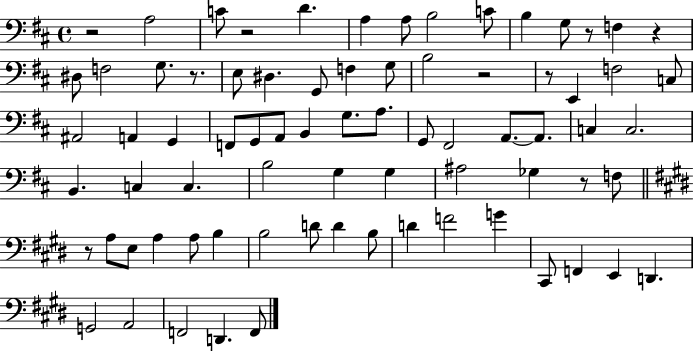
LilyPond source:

{
  \clef bass
  \time 4/4
  \defaultTimeSignature
  \key d \major
  r2 a2 | c'8 r2 d'4. | a4 a8 b2 c'8 | b4 g8 r8 f4 r4 | \break dis8 f2 g8. r8. | e8 dis4. g,8 f4 g8 | b2 r2 | r8 e,4 f2 c8 | \break ais,2 a,4 g,4 | f,8 g,8 a,8 b,4 g8. a8. | g,8 fis,2 a,8.~ a,8. | c4 c2. | \break b,4. c4 c4. | b2 g4 g4 | ais2 ges4 r8 f8 | \bar "||" \break \key e \major r8 a8 e8 a4 a8 b4 | b2 d'8 d'4 b8 | d'4 f'2 g'4 | cis,8 f,4 e,4 d,4. | \break g,2 a,2 | f,2 d,4. f,8 | \bar "|."
}